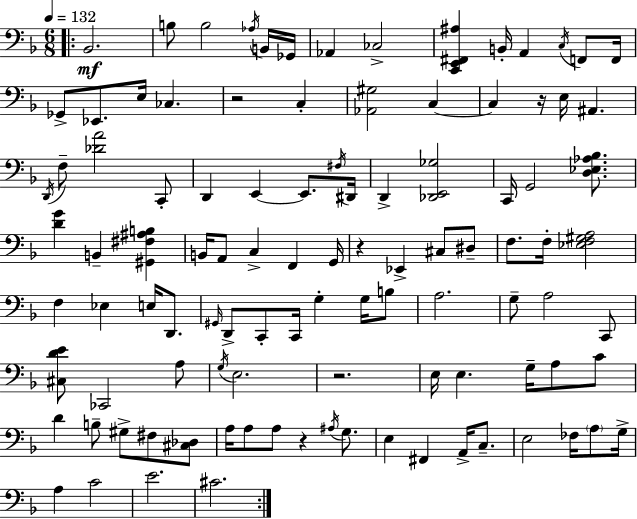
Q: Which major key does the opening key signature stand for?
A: F major